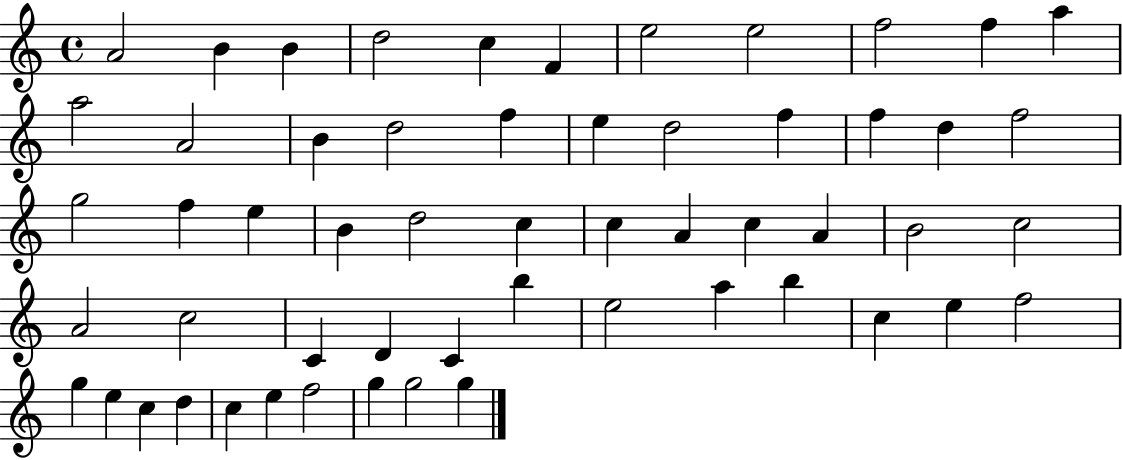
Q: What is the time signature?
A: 4/4